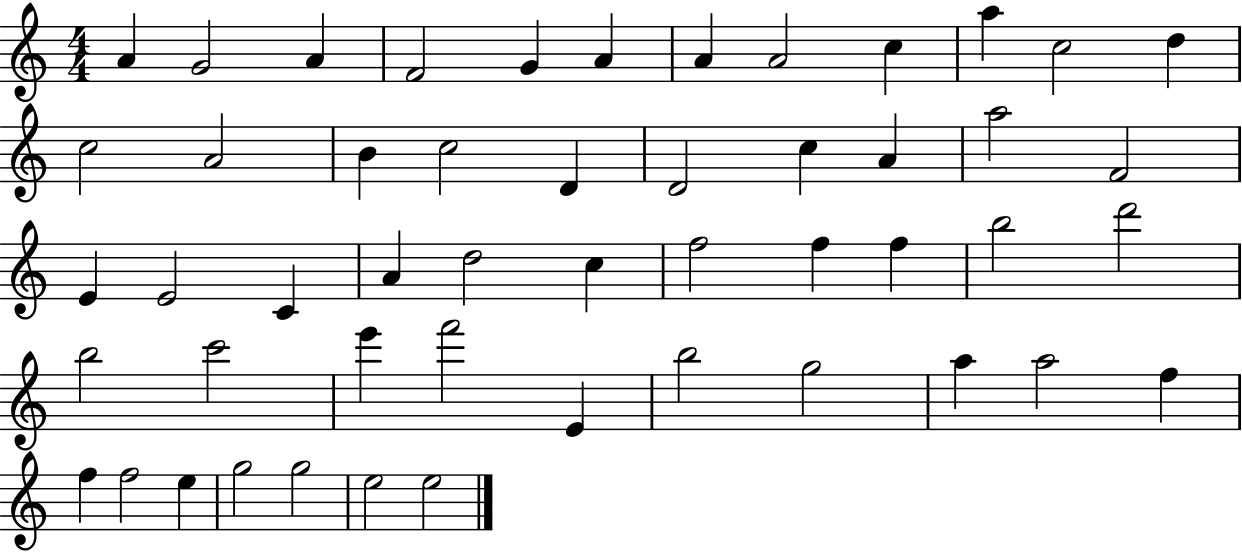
X:1
T:
M:4/4
L:1/8
K:C
A2 G4 A2 | F4 G2 A2 | A2 A4 c2 | a2 c4 d2 |
c4 A4 | B2 c4 D2 | D4 c2 A2 | a4 F4 |
E2 E4 C2 | A2 d4 c2 | f4 f2 f2 | b4 d'4 |
b4 c'4 | e'2 f'4 E2 | b4 g4 | a2 a4 f2 |
f2 f4 e2 | g4 g4 | e4 e4 |]